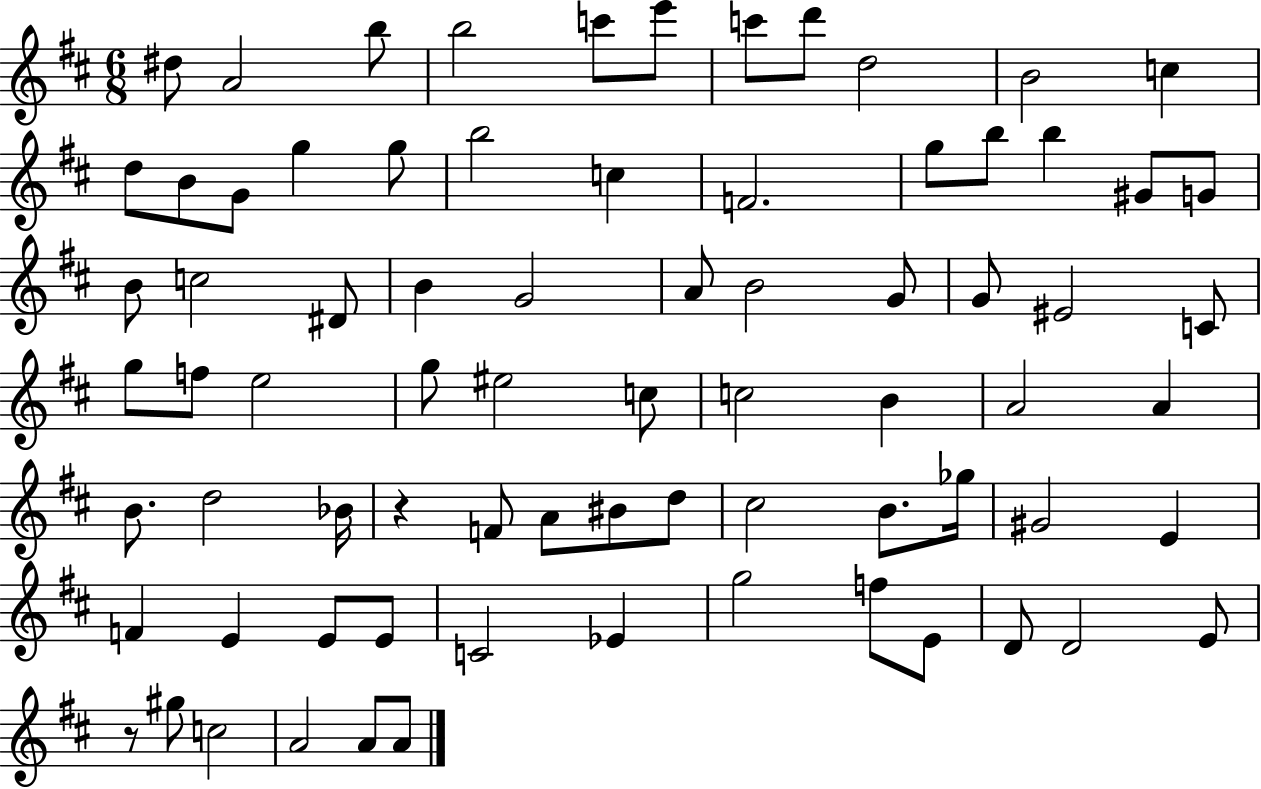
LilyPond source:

{
  \clef treble
  \numericTimeSignature
  \time 6/8
  \key d \major
  dis''8 a'2 b''8 | b''2 c'''8 e'''8 | c'''8 d'''8 d''2 | b'2 c''4 | \break d''8 b'8 g'8 g''4 g''8 | b''2 c''4 | f'2. | g''8 b''8 b''4 gis'8 g'8 | \break b'8 c''2 dis'8 | b'4 g'2 | a'8 b'2 g'8 | g'8 eis'2 c'8 | \break g''8 f''8 e''2 | g''8 eis''2 c''8 | c''2 b'4 | a'2 a'4 | \break b'8. d''2 bes'16 | r4 f'8 a'8 bis'8 d''8 | cis''2 b'8. ges''16 | gis'2 e'4 | \break f'4 e'4 e'8 e'8 | c'2 ees'4 | g''2 f''8 e'8 | d'8 d'2 e'8 | \break r8 gis''8 c''2 | a'2 a'8 a'8 | \bar "|."
}